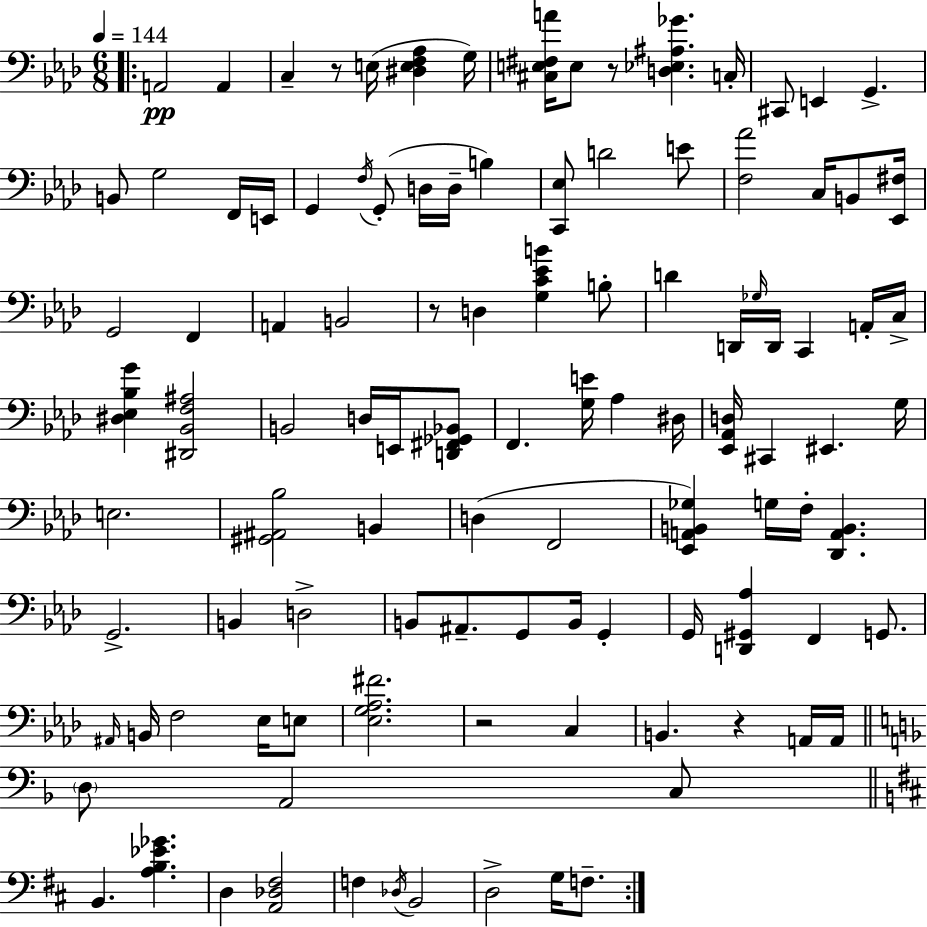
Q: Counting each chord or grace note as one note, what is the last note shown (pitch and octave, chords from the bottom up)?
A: F3